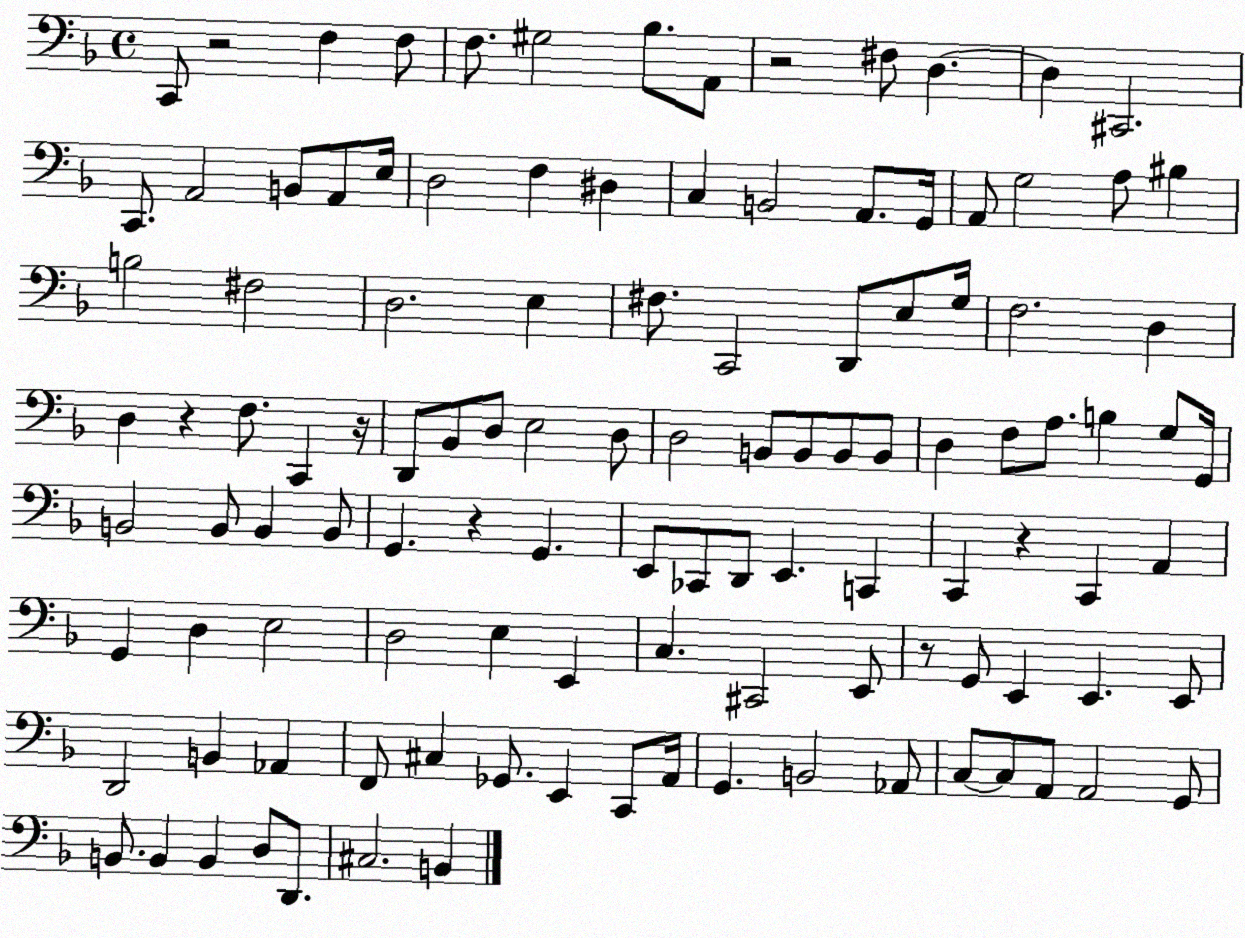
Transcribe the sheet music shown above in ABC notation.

X:1
T:
M:C
L:1/8
K:F clef=bass
C,, z4 F,2 F, | F,3/2 ^G,4 B,3/2 A,, | z4 ^F, D,3- | D,2 ^C,,6 |
C,,3/2 A,,4 =B,, A,, E,/2 | D,4 F,2 ^D,2 | C,2 =B,,4 A,,3/2 G,,/2 | A,, G,4 A, ^B,2 |
=B,4 ^F,4 | D,6 E,2 | ^F,3/2 C,,4 D,, E, G,/2 | F,6 D,2 |
D,2 z2 F,3/2 C,,2 z/2 | D,, B,, D, E,4 D, | D,4 =B,, =B,, =B,, =B,, | D,2 F, A,3/2 =B,2 G, G,,/2 |
=B,,4 =B,, =B,,2 =B,, | G,,3 z2 G,,3 | E,, _C,, D,, E,,3 =C,,2 | C,,2 z2 C,,2 A,,2 |
G,,2 D,2 E,4 | D,4 E,2 E,,2 | C,3 ^C,,4 E,, | z G,, E,,2 E,,3 E,, |
D,,4 =B,,2 _A,,2 | F,, ^C,2 _G,,3/2 E,,2 =C,, A,,/2 | G,,3 =B,,4 _A,, | C,- C, A,, A,,4 G,, |
=B,,3/2 =B,,2 =B,,2 D, D,,3/2 | ^C,6 =B,,2 |]